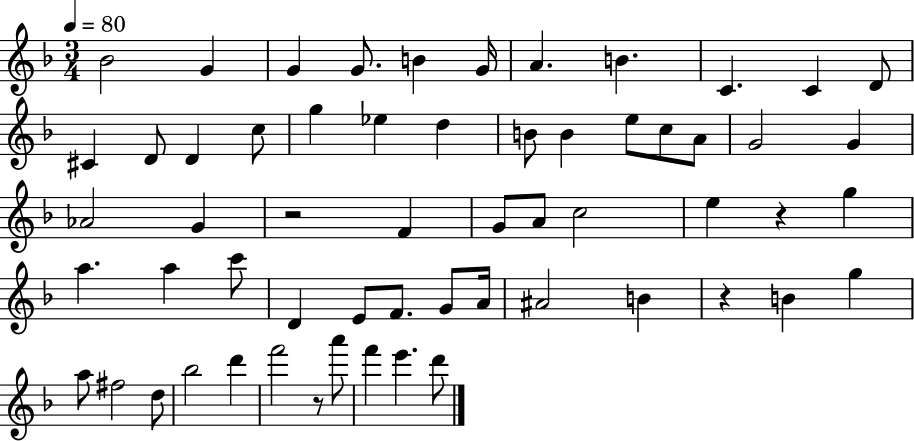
Bb4/h G4/q G4/q G4/e. B4/q G4/s A4/q. B4/q. C4/q. C4/q D4/e C#4/q D4/e D4/q C5/e G5/q Eb5/q D5/q B4/e B4/q E5/e C5/e A4/e G4/h G4/q Ab4/h G4/q R/h F4/q G4/e A4/e C5/h E5/q R/q G5/q A5/q. A5/q C6/e D4/q E4/e F4/e. G4/e A4/s A#4/h B4/q R/q B4/q G5/q A5/e F#5/h D5/e Bb5/h D6/q F6/h R/e A6/e F6/q E6/q. D6/e